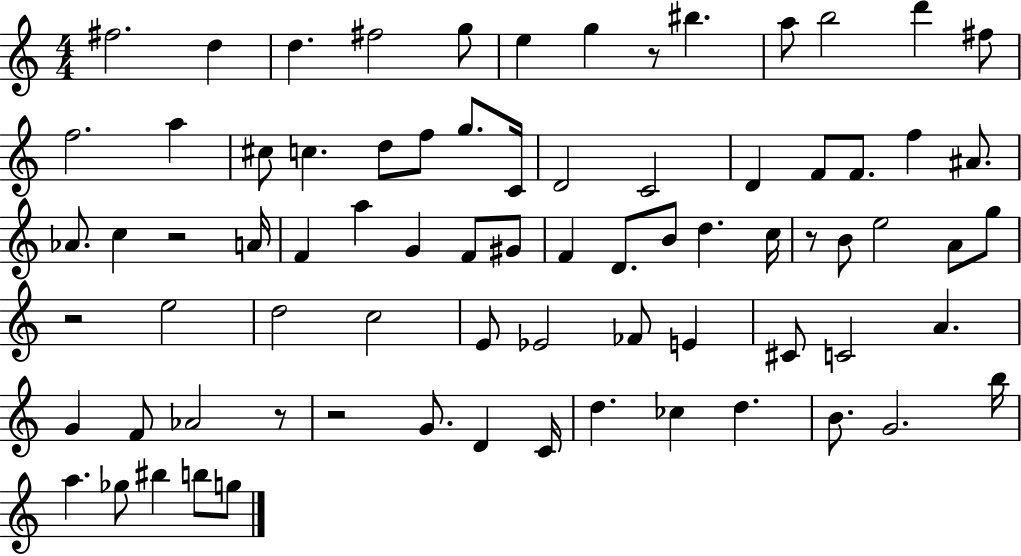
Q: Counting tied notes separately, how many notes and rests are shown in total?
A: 77